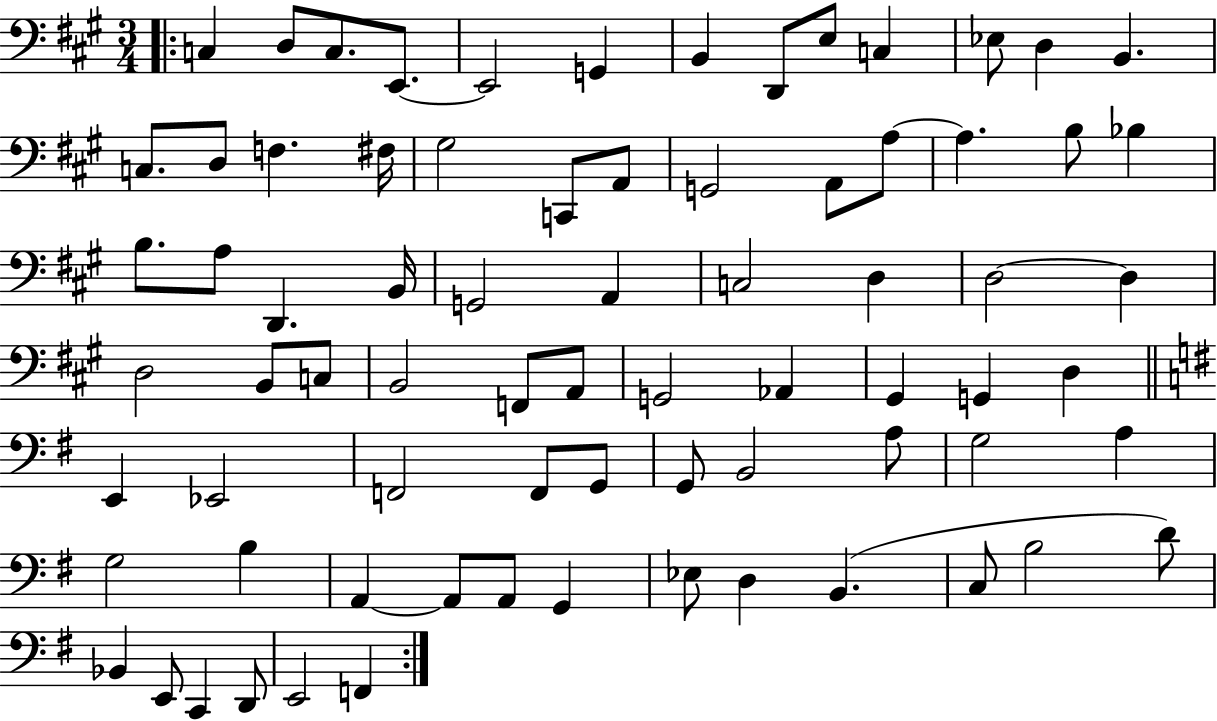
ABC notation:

X:1
T:
M:3/4
L:1/8
K:A clef=bass
|: =C,2 D, =C,3/2 E,,3/2- | E,,4 =G,,2 | B,,2 D,, E, =C,2 | _E, D,2 B,,3 |
=C,3/2 D, =F,3 ^F,/2 | G,4 =C,, A,, | =G,,4 A,, A,- | A,3 B, _B,2 |
B,3/2 A, D,,3 B,,/2 | =G,,4 A,,2 | =C,4 D,2 | D,4- D,2 |
D,4 B,, =C, | B,,4 =F,, A,, | =G,,4 _A,,2 | G,,2 =G,,2 D,2 ||
K:Em clef=bass
E,,2 _E,,4 | =F,,4 =F,, G,, | G,, B,,4 A, | G,4 A,2 |
G,4 B,2 | A,,2- A,, A,, G,,2 | _E, D,2 (B,,3 | C, B,4 D) |
_B,,2 E,, C,,2 D,, | E,,4 =F,,2 :|